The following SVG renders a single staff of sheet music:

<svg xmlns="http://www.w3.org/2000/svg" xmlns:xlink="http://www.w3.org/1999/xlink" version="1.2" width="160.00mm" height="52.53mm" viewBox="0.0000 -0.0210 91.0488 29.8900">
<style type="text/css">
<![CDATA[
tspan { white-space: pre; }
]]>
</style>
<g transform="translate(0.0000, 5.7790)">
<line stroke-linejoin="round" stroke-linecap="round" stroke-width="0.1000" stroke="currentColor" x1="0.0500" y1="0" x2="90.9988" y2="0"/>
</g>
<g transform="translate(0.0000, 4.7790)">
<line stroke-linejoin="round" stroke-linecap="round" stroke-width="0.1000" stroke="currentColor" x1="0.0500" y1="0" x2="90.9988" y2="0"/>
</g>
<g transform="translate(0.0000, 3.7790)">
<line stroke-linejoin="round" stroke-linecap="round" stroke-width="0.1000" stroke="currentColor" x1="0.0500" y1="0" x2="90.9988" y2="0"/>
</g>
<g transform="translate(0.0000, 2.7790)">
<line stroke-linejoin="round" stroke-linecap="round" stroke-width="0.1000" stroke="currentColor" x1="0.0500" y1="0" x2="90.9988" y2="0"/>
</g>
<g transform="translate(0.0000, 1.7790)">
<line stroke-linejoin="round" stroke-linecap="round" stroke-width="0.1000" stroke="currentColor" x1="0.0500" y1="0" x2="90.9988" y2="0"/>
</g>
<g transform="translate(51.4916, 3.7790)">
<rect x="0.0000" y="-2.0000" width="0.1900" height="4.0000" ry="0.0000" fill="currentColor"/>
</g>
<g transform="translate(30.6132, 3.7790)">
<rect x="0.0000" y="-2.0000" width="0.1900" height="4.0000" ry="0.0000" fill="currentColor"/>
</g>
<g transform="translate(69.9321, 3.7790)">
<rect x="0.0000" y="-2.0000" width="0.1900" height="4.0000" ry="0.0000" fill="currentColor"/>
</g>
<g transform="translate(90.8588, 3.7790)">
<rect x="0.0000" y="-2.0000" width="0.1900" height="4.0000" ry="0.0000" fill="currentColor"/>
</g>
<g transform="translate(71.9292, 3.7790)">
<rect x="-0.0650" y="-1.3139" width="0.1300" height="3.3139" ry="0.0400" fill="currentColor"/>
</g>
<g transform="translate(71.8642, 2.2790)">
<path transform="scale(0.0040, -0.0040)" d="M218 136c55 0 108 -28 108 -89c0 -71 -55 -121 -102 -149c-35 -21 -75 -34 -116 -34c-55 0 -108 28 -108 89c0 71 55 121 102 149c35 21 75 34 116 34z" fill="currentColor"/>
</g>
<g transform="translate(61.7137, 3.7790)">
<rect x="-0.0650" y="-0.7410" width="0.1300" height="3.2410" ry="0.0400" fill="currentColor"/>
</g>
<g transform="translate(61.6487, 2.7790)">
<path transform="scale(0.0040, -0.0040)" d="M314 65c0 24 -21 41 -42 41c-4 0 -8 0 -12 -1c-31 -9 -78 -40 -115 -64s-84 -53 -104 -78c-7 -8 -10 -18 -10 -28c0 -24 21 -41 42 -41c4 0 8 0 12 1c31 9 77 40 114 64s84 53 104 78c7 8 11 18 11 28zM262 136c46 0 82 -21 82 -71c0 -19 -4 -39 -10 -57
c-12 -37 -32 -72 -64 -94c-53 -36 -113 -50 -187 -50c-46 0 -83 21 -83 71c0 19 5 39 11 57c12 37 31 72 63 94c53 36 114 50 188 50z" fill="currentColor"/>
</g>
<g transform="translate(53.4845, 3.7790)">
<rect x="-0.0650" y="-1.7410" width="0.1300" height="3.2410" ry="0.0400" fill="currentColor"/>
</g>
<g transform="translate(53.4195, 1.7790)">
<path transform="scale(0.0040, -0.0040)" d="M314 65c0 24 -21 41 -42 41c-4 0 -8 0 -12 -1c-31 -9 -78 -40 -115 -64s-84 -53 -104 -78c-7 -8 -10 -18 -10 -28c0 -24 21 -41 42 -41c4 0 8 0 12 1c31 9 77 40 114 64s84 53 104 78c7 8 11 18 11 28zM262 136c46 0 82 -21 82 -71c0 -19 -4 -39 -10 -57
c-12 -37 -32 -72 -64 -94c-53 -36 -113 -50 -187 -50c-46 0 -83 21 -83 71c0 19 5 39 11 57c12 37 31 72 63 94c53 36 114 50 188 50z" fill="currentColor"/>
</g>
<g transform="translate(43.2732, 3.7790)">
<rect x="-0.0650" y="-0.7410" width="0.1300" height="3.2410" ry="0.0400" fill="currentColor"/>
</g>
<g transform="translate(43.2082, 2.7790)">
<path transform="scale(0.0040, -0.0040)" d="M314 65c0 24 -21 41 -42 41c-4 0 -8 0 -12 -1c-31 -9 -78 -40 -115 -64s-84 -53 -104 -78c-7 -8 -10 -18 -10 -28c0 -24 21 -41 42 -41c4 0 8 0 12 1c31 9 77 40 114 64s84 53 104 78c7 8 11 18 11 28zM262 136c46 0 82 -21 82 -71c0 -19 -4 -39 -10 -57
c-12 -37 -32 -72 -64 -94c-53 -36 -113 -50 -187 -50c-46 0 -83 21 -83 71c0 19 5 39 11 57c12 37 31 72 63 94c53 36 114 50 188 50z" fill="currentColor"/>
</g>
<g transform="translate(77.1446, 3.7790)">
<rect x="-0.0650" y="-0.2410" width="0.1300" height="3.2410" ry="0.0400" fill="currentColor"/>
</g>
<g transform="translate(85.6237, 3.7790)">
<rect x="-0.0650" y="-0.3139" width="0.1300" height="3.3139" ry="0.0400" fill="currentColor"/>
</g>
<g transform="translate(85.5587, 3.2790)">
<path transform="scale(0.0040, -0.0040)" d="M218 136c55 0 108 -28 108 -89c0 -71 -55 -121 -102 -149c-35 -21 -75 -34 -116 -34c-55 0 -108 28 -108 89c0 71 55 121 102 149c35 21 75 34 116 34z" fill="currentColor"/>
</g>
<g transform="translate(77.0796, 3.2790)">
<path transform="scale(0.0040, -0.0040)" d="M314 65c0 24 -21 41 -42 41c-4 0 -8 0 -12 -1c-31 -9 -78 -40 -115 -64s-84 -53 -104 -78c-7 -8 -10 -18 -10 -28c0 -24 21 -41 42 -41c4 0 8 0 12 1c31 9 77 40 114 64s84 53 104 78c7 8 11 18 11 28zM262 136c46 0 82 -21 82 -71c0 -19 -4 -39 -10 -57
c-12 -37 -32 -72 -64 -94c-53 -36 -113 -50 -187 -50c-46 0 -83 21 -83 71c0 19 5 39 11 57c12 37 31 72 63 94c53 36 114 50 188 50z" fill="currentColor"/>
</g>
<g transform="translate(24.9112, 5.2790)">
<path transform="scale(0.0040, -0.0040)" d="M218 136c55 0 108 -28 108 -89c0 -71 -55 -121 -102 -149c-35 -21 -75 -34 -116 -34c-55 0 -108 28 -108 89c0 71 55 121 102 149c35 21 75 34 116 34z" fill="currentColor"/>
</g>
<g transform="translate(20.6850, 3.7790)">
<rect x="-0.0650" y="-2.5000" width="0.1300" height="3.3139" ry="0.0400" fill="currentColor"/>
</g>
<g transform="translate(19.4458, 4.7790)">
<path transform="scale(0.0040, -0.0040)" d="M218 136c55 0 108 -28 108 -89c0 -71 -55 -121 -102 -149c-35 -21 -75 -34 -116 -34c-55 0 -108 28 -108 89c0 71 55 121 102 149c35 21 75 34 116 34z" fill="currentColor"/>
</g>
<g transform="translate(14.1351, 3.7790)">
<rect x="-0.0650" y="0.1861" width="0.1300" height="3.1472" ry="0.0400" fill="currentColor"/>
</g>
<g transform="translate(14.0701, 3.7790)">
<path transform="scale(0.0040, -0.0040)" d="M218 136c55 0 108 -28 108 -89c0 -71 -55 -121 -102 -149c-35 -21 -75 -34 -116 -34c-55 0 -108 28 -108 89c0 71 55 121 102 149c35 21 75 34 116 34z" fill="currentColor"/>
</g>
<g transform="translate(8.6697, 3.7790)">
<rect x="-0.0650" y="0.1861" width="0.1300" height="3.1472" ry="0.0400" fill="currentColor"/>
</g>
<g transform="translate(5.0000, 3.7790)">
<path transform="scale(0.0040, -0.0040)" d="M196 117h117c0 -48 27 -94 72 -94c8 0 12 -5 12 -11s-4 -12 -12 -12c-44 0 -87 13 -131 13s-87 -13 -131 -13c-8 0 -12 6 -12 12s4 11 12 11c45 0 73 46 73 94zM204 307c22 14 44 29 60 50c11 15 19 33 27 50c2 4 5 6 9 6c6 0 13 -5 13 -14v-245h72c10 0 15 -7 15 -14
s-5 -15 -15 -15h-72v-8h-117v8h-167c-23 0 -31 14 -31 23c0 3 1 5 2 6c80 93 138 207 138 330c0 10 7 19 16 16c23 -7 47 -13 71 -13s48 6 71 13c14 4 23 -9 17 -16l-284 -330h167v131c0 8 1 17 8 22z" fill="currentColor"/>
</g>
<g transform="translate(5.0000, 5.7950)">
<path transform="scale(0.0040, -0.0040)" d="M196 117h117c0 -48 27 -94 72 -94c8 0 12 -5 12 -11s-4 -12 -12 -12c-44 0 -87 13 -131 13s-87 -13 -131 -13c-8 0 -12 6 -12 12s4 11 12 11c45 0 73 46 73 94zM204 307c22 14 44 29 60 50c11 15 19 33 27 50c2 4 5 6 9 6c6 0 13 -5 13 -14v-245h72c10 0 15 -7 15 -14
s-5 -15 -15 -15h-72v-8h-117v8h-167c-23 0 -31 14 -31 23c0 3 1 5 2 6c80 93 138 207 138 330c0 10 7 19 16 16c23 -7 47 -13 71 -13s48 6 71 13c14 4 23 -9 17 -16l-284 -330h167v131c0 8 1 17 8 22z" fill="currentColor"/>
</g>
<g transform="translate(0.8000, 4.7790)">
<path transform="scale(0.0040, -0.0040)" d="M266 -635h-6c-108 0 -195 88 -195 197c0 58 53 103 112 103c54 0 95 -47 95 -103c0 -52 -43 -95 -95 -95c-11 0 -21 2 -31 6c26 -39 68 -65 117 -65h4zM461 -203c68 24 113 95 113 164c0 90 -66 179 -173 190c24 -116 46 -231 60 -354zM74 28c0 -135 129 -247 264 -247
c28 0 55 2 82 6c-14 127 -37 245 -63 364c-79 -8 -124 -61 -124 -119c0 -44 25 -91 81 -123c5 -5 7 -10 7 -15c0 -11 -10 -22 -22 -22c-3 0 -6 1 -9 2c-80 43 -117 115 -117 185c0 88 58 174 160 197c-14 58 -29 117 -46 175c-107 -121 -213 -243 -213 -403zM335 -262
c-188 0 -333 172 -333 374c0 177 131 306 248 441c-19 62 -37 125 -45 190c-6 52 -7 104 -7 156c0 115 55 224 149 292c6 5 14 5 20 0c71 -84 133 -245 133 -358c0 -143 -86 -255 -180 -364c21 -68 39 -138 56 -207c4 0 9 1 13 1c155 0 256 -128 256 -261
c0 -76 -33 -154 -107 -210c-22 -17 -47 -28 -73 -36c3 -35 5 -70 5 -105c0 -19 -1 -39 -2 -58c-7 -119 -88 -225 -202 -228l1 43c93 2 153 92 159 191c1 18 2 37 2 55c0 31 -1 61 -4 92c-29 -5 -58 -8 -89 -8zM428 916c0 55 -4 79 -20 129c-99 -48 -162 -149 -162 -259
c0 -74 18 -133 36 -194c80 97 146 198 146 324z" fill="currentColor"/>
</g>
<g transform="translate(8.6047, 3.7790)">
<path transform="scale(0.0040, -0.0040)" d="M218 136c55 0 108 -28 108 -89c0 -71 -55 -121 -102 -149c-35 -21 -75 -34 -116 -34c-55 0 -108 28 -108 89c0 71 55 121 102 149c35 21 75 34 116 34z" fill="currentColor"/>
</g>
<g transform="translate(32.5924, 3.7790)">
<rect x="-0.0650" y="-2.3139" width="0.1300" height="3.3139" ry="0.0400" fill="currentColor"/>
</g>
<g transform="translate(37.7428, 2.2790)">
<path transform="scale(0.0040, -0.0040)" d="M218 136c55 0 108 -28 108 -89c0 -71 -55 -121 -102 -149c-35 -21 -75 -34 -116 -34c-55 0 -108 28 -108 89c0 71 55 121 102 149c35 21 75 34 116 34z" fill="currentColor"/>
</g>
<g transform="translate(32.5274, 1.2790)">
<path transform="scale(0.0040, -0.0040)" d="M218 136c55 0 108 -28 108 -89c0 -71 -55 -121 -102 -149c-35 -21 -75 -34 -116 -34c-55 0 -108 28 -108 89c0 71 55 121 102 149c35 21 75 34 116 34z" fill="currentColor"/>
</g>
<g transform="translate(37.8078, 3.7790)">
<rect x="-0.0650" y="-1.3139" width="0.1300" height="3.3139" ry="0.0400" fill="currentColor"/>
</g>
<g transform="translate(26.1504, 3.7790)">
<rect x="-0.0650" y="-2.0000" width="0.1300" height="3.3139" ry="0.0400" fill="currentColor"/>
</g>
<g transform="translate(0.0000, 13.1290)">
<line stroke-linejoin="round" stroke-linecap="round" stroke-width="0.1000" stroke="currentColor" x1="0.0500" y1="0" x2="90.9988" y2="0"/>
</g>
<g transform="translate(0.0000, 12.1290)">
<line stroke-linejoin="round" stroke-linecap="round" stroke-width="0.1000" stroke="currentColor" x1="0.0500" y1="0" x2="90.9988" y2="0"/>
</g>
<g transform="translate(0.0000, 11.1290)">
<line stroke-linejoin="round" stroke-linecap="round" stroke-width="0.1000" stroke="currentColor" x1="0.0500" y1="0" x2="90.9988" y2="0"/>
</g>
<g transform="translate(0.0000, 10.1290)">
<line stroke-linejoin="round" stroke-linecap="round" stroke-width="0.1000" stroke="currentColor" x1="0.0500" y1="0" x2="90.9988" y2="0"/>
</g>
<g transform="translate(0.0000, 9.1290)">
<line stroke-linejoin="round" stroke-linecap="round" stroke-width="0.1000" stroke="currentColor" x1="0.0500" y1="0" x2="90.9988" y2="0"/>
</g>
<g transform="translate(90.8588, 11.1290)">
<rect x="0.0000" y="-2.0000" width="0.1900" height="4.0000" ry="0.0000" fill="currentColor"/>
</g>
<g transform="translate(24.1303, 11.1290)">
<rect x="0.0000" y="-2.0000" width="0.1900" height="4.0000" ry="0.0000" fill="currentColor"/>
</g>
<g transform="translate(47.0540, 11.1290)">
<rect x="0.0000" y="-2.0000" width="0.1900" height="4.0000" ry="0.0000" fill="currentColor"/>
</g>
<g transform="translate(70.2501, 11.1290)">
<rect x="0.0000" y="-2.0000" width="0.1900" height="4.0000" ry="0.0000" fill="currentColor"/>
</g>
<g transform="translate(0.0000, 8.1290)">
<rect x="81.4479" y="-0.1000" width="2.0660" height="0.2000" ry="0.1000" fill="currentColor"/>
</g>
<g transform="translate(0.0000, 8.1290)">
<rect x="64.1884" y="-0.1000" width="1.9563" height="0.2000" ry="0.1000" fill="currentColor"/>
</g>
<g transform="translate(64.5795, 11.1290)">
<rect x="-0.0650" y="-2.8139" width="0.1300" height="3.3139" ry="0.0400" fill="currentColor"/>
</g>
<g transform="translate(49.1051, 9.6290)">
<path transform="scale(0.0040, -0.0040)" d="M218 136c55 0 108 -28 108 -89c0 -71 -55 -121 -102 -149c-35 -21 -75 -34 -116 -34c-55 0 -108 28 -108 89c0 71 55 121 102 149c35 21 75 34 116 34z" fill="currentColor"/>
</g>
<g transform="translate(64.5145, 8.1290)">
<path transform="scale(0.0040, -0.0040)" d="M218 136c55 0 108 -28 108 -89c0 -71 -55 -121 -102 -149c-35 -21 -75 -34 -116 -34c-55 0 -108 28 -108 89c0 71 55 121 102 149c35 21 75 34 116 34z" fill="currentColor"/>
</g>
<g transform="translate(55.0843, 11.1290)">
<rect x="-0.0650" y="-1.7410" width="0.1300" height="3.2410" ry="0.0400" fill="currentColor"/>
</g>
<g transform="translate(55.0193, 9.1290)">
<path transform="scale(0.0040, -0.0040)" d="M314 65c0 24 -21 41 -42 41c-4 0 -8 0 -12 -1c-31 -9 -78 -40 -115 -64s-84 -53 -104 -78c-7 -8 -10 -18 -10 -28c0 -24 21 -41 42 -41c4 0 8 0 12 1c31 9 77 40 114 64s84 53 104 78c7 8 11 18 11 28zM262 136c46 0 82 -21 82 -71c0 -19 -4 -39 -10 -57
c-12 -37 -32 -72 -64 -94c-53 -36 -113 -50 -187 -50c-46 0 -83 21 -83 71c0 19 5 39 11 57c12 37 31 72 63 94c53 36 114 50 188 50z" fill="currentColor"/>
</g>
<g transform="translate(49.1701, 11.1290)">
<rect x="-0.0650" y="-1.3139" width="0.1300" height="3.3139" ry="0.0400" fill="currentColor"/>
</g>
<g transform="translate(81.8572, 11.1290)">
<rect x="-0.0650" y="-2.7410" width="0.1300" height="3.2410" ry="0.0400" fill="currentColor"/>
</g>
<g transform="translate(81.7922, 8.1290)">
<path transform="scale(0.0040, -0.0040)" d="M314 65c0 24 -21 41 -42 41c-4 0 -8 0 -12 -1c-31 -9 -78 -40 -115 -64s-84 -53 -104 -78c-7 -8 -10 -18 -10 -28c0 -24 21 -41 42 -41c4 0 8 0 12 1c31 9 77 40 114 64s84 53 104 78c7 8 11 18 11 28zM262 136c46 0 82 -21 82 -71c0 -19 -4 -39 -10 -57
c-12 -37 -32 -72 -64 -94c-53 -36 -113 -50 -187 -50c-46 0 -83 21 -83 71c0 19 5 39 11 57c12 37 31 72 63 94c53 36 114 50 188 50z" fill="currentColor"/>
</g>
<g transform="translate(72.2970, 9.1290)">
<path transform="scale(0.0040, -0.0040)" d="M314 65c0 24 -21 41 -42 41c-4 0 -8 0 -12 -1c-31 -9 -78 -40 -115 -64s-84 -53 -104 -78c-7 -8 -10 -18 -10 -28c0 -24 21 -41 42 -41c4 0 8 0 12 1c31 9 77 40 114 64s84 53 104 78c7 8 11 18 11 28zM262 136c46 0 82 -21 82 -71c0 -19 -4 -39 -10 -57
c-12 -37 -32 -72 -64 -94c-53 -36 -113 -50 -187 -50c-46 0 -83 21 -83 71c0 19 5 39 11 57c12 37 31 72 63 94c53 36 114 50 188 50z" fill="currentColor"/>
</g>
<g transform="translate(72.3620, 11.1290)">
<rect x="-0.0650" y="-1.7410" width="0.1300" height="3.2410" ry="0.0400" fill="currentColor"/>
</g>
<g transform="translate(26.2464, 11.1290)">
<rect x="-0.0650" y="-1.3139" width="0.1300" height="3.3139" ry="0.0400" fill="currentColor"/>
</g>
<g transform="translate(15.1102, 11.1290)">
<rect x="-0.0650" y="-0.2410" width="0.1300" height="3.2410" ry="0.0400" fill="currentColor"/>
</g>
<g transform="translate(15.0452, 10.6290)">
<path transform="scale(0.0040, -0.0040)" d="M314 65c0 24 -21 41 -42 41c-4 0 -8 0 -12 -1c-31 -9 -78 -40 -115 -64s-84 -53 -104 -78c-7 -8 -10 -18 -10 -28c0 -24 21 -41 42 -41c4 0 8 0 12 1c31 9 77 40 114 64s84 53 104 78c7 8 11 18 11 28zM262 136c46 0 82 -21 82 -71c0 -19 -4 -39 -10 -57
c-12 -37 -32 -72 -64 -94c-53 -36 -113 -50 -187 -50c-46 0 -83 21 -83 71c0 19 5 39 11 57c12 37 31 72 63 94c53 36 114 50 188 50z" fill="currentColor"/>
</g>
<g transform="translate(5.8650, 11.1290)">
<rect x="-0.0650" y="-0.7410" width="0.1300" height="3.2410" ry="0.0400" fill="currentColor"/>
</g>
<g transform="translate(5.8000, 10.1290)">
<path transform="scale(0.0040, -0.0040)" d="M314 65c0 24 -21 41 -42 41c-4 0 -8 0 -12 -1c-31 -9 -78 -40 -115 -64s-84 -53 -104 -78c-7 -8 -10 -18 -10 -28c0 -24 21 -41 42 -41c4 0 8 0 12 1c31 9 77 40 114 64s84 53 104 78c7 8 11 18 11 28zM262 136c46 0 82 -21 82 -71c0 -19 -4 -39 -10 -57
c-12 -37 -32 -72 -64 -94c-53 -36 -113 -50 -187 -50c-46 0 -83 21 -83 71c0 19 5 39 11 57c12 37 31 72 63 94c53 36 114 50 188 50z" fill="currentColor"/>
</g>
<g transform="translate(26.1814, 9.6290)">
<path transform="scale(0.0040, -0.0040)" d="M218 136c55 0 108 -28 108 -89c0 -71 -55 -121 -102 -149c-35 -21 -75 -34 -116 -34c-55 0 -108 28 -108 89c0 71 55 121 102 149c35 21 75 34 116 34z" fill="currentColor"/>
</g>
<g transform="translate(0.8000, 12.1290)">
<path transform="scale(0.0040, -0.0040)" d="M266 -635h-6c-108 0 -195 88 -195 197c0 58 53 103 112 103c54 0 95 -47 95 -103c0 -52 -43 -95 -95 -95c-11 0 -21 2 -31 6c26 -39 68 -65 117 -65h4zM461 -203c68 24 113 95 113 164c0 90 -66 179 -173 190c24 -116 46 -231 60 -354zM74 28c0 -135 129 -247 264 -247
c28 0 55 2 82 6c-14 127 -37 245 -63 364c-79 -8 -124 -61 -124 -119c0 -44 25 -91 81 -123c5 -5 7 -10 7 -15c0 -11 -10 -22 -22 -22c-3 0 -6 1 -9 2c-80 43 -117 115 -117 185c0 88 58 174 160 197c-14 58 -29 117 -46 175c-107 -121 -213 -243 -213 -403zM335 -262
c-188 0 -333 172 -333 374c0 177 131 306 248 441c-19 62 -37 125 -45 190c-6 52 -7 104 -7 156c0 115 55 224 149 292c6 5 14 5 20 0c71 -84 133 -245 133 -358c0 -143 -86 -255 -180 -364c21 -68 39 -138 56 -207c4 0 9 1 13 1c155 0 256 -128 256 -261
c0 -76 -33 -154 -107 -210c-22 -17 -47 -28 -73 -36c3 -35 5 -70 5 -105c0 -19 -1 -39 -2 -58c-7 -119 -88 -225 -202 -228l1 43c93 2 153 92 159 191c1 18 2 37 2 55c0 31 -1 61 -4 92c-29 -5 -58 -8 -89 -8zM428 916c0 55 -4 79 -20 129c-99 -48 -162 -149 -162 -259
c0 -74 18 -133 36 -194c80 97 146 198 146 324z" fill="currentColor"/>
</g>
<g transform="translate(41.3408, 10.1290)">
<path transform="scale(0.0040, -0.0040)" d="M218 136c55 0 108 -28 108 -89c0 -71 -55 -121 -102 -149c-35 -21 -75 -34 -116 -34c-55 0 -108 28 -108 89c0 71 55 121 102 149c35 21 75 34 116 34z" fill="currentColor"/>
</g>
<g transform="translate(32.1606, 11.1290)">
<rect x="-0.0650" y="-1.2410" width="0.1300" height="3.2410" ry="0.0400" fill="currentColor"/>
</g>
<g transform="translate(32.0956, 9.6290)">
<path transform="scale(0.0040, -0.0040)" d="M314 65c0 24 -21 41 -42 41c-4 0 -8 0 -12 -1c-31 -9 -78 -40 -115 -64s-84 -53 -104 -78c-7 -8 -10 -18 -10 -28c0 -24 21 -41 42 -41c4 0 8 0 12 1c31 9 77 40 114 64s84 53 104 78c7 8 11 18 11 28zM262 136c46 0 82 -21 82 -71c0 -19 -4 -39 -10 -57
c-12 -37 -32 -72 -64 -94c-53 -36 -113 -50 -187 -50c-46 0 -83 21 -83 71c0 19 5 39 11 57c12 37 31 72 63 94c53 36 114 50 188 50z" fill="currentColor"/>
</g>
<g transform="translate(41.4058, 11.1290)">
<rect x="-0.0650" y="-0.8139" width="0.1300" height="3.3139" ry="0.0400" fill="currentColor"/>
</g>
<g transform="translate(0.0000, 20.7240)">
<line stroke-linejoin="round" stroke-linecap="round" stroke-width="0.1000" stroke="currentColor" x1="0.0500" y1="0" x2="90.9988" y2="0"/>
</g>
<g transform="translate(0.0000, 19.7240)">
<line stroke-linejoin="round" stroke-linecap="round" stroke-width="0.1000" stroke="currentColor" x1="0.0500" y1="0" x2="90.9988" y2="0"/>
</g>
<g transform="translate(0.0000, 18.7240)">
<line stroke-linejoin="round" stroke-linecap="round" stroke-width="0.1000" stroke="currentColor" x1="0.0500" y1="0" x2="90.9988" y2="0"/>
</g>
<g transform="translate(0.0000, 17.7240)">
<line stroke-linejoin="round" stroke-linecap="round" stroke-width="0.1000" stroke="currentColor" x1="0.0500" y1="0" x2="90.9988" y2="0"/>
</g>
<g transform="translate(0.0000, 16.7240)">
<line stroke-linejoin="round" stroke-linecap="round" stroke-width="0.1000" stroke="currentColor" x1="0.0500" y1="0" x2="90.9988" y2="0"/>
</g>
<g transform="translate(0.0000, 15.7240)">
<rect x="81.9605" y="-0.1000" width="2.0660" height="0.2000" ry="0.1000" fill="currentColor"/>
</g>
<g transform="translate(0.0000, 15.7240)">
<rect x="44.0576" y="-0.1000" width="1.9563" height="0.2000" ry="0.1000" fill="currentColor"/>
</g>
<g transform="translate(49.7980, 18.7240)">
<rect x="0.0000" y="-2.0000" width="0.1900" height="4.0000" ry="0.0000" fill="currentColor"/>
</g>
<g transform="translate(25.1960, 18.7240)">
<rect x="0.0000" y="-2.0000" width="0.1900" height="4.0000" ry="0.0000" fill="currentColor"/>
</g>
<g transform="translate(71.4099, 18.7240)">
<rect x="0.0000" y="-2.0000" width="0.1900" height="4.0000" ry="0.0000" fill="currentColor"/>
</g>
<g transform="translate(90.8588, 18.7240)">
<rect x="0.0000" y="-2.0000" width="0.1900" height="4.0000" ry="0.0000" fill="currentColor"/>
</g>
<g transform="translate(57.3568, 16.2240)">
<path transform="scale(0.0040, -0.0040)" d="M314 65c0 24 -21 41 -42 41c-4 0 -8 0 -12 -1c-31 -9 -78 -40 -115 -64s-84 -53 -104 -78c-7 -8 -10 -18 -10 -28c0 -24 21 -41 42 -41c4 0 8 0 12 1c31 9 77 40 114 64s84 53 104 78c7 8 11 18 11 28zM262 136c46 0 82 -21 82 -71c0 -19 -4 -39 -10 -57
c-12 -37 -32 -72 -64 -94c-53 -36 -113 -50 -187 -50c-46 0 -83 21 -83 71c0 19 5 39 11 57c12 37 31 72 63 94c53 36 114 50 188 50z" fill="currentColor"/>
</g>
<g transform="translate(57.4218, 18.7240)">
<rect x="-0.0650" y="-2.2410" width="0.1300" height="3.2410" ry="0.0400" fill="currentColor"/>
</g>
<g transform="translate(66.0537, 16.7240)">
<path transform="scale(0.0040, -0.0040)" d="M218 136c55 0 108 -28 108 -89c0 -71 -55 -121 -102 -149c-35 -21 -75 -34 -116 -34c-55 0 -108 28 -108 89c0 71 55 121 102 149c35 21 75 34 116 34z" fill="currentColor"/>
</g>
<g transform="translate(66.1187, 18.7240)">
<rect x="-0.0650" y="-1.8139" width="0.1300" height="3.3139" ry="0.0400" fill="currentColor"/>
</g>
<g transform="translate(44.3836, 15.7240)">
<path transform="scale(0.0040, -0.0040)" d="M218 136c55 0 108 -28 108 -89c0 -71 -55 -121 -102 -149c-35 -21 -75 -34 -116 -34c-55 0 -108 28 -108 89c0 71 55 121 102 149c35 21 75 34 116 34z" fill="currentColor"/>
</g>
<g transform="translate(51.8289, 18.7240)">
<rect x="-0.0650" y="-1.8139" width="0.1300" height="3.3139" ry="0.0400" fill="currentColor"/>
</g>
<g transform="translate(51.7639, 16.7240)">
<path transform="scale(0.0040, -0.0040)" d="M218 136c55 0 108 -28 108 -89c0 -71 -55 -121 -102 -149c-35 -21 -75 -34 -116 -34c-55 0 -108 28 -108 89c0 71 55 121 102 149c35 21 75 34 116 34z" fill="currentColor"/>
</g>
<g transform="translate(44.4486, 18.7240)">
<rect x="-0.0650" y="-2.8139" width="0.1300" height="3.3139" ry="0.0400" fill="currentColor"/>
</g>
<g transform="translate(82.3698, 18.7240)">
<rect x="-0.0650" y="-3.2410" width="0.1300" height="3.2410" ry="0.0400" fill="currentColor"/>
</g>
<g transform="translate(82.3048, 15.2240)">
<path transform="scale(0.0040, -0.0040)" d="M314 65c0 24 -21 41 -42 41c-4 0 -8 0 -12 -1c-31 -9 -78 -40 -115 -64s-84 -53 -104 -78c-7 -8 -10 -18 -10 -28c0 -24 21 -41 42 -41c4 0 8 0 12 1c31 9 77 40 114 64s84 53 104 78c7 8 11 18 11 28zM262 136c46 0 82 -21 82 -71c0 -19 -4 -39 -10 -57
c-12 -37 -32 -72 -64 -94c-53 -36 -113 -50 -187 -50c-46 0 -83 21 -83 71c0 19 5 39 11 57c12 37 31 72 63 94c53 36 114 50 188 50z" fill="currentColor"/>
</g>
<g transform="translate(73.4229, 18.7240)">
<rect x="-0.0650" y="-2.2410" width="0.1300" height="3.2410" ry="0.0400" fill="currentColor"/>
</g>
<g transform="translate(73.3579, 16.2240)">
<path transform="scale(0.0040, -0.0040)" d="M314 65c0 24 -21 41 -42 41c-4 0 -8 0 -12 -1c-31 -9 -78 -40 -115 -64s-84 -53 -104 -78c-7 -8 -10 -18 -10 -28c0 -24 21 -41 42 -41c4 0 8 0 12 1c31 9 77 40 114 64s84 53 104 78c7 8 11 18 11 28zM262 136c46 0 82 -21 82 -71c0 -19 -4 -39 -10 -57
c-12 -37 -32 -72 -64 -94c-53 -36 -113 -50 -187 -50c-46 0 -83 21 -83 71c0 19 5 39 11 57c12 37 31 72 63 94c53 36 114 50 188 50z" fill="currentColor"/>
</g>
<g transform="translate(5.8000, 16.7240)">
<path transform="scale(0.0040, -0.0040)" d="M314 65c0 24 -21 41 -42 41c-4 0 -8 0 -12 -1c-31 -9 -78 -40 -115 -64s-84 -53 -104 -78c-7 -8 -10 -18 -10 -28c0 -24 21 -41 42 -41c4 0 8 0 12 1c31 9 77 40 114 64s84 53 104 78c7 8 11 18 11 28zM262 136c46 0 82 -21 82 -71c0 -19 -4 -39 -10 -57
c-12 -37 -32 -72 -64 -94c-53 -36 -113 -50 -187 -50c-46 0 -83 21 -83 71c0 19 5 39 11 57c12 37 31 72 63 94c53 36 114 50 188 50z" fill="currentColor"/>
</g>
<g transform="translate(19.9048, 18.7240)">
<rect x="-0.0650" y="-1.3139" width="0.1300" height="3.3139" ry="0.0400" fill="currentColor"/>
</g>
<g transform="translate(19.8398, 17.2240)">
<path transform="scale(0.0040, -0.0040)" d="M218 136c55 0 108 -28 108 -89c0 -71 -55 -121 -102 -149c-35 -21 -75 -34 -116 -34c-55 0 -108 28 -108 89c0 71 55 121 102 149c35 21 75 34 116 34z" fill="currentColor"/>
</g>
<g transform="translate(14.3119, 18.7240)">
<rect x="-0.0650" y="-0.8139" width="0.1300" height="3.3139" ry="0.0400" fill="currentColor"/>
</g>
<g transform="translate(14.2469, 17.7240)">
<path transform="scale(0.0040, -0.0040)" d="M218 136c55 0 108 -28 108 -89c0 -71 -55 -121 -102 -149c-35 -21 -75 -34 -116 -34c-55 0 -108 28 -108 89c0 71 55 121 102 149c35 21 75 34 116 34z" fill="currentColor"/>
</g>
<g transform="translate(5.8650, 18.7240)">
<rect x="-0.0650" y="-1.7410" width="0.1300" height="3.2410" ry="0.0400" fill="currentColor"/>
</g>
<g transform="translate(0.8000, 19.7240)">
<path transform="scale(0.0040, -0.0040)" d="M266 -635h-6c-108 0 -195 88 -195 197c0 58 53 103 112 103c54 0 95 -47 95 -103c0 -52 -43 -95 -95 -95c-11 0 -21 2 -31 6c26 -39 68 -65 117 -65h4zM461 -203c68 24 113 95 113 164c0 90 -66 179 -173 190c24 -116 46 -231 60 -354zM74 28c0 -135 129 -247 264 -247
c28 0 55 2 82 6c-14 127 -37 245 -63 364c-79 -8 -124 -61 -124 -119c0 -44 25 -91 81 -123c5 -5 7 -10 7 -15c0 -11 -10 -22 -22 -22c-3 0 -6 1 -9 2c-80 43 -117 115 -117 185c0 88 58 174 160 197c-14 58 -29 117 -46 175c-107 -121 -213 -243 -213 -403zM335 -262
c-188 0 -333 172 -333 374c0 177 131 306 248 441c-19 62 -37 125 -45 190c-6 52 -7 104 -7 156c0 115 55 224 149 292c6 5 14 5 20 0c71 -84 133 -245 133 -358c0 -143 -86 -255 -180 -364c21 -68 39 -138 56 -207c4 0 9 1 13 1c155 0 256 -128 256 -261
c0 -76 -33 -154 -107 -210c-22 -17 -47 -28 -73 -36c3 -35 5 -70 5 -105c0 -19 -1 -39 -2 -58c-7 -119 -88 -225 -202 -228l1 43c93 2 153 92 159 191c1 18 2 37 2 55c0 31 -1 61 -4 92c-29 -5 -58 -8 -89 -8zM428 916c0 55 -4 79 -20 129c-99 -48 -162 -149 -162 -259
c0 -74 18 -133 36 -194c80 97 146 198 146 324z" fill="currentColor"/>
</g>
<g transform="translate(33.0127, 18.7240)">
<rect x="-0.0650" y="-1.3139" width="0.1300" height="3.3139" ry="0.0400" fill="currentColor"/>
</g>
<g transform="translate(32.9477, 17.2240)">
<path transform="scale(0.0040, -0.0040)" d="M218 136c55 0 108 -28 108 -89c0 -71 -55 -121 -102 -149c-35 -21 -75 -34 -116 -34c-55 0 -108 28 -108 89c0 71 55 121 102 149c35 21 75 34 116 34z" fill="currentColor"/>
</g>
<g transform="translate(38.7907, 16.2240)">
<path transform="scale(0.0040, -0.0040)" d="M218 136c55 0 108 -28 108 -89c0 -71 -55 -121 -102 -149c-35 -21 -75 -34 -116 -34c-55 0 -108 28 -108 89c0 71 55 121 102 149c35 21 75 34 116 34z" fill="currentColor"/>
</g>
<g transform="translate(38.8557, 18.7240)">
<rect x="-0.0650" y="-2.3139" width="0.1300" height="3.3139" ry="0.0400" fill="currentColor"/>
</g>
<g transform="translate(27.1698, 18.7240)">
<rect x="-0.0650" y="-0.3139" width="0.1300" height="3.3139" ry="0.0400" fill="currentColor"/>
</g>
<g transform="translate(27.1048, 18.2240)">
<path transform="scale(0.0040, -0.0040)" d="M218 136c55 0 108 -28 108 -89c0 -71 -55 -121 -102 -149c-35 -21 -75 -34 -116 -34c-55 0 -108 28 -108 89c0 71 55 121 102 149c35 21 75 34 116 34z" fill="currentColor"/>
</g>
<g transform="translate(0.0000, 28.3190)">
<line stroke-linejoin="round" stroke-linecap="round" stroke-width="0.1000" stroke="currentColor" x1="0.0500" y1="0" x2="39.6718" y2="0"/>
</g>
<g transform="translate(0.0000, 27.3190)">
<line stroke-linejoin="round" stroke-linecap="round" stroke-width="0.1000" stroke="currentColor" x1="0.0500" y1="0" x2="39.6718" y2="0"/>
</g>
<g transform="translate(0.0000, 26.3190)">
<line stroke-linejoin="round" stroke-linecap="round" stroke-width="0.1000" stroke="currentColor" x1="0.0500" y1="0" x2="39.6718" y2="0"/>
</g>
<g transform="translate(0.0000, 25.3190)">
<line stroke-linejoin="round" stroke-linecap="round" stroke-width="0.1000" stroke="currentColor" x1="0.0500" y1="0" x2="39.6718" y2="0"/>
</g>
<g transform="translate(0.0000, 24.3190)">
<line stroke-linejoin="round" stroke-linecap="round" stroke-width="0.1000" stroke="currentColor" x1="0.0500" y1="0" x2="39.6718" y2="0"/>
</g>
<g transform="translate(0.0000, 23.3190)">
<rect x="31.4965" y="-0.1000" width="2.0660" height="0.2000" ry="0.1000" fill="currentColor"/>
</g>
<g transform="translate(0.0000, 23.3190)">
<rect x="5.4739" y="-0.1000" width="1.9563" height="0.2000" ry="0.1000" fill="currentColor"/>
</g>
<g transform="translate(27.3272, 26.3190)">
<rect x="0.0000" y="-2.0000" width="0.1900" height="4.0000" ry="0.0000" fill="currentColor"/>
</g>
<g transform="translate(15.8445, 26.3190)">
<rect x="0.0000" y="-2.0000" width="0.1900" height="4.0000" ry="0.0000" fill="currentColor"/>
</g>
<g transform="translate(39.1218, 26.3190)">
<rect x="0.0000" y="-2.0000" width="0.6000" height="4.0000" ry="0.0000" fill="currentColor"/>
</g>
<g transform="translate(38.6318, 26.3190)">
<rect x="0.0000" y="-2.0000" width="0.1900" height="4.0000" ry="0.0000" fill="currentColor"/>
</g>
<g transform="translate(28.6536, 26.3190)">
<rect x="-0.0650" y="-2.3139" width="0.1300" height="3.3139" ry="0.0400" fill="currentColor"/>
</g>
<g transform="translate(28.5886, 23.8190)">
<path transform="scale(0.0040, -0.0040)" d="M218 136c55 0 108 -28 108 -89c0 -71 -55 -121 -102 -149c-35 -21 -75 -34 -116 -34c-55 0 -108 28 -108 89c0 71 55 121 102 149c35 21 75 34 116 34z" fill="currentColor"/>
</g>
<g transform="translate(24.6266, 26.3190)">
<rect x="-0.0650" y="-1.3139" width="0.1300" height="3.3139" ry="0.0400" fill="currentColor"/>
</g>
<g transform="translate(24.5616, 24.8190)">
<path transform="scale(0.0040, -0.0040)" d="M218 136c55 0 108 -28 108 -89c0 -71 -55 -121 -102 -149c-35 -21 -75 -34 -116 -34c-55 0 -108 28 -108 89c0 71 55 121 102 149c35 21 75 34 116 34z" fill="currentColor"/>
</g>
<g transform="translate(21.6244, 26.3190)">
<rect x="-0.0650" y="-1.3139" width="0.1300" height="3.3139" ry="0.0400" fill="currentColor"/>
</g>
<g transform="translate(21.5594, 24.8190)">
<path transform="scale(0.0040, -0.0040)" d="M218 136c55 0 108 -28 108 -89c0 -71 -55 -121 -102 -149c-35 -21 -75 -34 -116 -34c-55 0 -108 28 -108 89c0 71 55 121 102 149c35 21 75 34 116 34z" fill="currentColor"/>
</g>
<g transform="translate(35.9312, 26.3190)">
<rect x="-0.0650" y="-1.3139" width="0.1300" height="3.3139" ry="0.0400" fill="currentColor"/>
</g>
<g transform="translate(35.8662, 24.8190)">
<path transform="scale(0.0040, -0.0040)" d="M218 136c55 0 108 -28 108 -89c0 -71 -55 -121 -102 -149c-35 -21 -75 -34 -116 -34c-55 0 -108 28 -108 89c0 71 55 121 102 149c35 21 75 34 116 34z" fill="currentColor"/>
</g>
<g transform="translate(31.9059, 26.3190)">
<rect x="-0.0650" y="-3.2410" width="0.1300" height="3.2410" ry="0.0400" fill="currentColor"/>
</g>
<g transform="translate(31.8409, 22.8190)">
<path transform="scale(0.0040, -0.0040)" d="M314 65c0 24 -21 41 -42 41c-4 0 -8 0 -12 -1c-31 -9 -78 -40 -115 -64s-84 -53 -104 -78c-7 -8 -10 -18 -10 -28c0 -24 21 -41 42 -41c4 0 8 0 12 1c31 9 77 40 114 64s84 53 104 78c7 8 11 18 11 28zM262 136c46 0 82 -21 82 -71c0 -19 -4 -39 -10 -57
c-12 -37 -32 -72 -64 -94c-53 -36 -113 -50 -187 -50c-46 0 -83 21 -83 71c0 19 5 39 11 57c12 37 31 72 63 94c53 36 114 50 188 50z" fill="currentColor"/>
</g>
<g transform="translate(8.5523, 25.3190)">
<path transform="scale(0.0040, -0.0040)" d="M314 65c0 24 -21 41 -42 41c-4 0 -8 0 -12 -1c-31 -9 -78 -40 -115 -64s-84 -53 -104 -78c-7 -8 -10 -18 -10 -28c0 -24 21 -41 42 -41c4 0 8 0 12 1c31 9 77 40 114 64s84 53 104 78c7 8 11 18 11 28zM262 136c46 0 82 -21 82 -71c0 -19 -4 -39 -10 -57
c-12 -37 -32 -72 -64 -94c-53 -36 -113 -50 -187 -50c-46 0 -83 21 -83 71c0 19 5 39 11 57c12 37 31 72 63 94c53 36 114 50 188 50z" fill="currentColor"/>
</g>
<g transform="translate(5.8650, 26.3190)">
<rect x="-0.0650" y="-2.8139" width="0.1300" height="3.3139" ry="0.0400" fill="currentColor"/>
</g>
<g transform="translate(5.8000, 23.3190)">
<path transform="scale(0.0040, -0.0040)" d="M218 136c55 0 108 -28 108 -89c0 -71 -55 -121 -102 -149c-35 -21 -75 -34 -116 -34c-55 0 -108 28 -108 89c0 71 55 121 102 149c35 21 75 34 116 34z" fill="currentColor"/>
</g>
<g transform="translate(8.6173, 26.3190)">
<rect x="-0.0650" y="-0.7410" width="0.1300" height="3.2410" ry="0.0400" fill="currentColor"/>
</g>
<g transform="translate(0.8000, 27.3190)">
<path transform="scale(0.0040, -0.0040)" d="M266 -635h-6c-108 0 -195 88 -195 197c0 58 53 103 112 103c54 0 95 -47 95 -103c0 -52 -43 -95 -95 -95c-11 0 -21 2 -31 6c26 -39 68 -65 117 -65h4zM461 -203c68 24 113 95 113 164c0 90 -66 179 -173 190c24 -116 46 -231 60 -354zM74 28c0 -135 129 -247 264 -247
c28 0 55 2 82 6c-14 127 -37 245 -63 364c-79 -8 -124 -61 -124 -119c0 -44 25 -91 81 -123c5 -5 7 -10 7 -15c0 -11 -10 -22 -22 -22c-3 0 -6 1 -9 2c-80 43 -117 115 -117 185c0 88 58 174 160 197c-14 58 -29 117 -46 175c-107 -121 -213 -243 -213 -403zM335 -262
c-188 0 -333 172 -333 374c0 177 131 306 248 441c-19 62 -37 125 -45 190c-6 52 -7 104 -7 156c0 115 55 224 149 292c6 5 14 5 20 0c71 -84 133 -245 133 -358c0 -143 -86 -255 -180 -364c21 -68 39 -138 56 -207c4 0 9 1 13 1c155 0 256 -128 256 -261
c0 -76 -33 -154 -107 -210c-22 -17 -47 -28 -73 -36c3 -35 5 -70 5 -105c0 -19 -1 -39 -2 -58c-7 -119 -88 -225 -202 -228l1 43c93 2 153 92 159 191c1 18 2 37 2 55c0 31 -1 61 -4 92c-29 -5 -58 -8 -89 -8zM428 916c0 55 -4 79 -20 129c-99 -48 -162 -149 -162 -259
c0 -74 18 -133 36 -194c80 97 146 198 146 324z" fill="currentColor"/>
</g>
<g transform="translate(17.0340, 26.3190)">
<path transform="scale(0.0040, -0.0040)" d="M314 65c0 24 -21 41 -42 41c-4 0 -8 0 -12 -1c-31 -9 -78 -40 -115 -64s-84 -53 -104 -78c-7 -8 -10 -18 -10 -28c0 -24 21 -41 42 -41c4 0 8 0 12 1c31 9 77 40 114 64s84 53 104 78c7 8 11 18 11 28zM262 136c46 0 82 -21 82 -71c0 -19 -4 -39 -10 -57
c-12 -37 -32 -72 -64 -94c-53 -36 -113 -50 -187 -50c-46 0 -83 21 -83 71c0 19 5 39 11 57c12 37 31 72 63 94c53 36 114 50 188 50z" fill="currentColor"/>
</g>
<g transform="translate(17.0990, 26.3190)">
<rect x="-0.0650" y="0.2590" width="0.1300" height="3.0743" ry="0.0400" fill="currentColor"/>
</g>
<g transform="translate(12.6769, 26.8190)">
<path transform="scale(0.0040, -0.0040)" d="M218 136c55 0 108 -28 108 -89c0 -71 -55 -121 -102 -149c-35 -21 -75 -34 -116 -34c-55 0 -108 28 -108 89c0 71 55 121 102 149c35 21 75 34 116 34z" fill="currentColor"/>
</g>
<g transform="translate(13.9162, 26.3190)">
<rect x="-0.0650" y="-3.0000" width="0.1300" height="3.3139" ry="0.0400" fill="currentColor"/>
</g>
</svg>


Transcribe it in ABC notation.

X:1
T:
M:4/4
L:1/8
K:C
B2 B2 G2 F2 | g2 e2 d4 | f4 d4 | e2 c4 c2 |
d4 c4 | e2 e4 d2 | e2 f4 a2 | f4 a4 |
f4 d2 e2 | c2 e2 g2 a2 | f2 g4 f2 | g4 b4 |
a2 d4 A2 | B4 e2 e2 | g2 b4 e2 |]